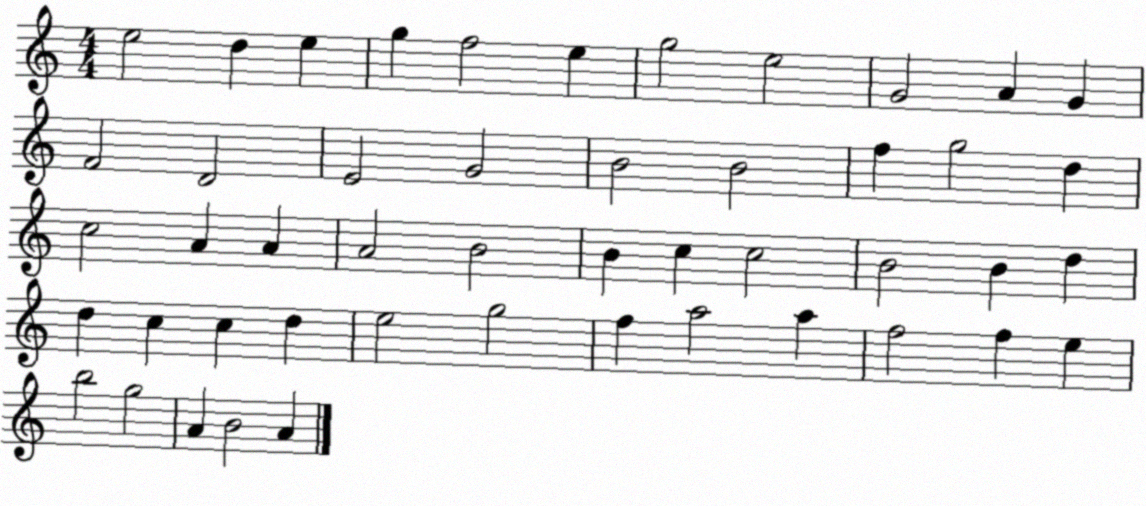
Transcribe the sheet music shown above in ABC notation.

X:1
T:
M:4/4
L:1/8
K:C
e4 d2 e2 | g2 f4 e2 | g4 e4 | G4 A2 G2 |
F4 D4 | E4 G4 | B4 B4 | f2 g4 d2 |
c4 A2 A2 | A4 B4 | B2 c2 c4 | B4 B2 d2 |
d2 c2 c2 d2 | e4 g4 | f2 a4 a2 | f4 f2 e2 |
b4 g4 | A2 B4 A2 |]